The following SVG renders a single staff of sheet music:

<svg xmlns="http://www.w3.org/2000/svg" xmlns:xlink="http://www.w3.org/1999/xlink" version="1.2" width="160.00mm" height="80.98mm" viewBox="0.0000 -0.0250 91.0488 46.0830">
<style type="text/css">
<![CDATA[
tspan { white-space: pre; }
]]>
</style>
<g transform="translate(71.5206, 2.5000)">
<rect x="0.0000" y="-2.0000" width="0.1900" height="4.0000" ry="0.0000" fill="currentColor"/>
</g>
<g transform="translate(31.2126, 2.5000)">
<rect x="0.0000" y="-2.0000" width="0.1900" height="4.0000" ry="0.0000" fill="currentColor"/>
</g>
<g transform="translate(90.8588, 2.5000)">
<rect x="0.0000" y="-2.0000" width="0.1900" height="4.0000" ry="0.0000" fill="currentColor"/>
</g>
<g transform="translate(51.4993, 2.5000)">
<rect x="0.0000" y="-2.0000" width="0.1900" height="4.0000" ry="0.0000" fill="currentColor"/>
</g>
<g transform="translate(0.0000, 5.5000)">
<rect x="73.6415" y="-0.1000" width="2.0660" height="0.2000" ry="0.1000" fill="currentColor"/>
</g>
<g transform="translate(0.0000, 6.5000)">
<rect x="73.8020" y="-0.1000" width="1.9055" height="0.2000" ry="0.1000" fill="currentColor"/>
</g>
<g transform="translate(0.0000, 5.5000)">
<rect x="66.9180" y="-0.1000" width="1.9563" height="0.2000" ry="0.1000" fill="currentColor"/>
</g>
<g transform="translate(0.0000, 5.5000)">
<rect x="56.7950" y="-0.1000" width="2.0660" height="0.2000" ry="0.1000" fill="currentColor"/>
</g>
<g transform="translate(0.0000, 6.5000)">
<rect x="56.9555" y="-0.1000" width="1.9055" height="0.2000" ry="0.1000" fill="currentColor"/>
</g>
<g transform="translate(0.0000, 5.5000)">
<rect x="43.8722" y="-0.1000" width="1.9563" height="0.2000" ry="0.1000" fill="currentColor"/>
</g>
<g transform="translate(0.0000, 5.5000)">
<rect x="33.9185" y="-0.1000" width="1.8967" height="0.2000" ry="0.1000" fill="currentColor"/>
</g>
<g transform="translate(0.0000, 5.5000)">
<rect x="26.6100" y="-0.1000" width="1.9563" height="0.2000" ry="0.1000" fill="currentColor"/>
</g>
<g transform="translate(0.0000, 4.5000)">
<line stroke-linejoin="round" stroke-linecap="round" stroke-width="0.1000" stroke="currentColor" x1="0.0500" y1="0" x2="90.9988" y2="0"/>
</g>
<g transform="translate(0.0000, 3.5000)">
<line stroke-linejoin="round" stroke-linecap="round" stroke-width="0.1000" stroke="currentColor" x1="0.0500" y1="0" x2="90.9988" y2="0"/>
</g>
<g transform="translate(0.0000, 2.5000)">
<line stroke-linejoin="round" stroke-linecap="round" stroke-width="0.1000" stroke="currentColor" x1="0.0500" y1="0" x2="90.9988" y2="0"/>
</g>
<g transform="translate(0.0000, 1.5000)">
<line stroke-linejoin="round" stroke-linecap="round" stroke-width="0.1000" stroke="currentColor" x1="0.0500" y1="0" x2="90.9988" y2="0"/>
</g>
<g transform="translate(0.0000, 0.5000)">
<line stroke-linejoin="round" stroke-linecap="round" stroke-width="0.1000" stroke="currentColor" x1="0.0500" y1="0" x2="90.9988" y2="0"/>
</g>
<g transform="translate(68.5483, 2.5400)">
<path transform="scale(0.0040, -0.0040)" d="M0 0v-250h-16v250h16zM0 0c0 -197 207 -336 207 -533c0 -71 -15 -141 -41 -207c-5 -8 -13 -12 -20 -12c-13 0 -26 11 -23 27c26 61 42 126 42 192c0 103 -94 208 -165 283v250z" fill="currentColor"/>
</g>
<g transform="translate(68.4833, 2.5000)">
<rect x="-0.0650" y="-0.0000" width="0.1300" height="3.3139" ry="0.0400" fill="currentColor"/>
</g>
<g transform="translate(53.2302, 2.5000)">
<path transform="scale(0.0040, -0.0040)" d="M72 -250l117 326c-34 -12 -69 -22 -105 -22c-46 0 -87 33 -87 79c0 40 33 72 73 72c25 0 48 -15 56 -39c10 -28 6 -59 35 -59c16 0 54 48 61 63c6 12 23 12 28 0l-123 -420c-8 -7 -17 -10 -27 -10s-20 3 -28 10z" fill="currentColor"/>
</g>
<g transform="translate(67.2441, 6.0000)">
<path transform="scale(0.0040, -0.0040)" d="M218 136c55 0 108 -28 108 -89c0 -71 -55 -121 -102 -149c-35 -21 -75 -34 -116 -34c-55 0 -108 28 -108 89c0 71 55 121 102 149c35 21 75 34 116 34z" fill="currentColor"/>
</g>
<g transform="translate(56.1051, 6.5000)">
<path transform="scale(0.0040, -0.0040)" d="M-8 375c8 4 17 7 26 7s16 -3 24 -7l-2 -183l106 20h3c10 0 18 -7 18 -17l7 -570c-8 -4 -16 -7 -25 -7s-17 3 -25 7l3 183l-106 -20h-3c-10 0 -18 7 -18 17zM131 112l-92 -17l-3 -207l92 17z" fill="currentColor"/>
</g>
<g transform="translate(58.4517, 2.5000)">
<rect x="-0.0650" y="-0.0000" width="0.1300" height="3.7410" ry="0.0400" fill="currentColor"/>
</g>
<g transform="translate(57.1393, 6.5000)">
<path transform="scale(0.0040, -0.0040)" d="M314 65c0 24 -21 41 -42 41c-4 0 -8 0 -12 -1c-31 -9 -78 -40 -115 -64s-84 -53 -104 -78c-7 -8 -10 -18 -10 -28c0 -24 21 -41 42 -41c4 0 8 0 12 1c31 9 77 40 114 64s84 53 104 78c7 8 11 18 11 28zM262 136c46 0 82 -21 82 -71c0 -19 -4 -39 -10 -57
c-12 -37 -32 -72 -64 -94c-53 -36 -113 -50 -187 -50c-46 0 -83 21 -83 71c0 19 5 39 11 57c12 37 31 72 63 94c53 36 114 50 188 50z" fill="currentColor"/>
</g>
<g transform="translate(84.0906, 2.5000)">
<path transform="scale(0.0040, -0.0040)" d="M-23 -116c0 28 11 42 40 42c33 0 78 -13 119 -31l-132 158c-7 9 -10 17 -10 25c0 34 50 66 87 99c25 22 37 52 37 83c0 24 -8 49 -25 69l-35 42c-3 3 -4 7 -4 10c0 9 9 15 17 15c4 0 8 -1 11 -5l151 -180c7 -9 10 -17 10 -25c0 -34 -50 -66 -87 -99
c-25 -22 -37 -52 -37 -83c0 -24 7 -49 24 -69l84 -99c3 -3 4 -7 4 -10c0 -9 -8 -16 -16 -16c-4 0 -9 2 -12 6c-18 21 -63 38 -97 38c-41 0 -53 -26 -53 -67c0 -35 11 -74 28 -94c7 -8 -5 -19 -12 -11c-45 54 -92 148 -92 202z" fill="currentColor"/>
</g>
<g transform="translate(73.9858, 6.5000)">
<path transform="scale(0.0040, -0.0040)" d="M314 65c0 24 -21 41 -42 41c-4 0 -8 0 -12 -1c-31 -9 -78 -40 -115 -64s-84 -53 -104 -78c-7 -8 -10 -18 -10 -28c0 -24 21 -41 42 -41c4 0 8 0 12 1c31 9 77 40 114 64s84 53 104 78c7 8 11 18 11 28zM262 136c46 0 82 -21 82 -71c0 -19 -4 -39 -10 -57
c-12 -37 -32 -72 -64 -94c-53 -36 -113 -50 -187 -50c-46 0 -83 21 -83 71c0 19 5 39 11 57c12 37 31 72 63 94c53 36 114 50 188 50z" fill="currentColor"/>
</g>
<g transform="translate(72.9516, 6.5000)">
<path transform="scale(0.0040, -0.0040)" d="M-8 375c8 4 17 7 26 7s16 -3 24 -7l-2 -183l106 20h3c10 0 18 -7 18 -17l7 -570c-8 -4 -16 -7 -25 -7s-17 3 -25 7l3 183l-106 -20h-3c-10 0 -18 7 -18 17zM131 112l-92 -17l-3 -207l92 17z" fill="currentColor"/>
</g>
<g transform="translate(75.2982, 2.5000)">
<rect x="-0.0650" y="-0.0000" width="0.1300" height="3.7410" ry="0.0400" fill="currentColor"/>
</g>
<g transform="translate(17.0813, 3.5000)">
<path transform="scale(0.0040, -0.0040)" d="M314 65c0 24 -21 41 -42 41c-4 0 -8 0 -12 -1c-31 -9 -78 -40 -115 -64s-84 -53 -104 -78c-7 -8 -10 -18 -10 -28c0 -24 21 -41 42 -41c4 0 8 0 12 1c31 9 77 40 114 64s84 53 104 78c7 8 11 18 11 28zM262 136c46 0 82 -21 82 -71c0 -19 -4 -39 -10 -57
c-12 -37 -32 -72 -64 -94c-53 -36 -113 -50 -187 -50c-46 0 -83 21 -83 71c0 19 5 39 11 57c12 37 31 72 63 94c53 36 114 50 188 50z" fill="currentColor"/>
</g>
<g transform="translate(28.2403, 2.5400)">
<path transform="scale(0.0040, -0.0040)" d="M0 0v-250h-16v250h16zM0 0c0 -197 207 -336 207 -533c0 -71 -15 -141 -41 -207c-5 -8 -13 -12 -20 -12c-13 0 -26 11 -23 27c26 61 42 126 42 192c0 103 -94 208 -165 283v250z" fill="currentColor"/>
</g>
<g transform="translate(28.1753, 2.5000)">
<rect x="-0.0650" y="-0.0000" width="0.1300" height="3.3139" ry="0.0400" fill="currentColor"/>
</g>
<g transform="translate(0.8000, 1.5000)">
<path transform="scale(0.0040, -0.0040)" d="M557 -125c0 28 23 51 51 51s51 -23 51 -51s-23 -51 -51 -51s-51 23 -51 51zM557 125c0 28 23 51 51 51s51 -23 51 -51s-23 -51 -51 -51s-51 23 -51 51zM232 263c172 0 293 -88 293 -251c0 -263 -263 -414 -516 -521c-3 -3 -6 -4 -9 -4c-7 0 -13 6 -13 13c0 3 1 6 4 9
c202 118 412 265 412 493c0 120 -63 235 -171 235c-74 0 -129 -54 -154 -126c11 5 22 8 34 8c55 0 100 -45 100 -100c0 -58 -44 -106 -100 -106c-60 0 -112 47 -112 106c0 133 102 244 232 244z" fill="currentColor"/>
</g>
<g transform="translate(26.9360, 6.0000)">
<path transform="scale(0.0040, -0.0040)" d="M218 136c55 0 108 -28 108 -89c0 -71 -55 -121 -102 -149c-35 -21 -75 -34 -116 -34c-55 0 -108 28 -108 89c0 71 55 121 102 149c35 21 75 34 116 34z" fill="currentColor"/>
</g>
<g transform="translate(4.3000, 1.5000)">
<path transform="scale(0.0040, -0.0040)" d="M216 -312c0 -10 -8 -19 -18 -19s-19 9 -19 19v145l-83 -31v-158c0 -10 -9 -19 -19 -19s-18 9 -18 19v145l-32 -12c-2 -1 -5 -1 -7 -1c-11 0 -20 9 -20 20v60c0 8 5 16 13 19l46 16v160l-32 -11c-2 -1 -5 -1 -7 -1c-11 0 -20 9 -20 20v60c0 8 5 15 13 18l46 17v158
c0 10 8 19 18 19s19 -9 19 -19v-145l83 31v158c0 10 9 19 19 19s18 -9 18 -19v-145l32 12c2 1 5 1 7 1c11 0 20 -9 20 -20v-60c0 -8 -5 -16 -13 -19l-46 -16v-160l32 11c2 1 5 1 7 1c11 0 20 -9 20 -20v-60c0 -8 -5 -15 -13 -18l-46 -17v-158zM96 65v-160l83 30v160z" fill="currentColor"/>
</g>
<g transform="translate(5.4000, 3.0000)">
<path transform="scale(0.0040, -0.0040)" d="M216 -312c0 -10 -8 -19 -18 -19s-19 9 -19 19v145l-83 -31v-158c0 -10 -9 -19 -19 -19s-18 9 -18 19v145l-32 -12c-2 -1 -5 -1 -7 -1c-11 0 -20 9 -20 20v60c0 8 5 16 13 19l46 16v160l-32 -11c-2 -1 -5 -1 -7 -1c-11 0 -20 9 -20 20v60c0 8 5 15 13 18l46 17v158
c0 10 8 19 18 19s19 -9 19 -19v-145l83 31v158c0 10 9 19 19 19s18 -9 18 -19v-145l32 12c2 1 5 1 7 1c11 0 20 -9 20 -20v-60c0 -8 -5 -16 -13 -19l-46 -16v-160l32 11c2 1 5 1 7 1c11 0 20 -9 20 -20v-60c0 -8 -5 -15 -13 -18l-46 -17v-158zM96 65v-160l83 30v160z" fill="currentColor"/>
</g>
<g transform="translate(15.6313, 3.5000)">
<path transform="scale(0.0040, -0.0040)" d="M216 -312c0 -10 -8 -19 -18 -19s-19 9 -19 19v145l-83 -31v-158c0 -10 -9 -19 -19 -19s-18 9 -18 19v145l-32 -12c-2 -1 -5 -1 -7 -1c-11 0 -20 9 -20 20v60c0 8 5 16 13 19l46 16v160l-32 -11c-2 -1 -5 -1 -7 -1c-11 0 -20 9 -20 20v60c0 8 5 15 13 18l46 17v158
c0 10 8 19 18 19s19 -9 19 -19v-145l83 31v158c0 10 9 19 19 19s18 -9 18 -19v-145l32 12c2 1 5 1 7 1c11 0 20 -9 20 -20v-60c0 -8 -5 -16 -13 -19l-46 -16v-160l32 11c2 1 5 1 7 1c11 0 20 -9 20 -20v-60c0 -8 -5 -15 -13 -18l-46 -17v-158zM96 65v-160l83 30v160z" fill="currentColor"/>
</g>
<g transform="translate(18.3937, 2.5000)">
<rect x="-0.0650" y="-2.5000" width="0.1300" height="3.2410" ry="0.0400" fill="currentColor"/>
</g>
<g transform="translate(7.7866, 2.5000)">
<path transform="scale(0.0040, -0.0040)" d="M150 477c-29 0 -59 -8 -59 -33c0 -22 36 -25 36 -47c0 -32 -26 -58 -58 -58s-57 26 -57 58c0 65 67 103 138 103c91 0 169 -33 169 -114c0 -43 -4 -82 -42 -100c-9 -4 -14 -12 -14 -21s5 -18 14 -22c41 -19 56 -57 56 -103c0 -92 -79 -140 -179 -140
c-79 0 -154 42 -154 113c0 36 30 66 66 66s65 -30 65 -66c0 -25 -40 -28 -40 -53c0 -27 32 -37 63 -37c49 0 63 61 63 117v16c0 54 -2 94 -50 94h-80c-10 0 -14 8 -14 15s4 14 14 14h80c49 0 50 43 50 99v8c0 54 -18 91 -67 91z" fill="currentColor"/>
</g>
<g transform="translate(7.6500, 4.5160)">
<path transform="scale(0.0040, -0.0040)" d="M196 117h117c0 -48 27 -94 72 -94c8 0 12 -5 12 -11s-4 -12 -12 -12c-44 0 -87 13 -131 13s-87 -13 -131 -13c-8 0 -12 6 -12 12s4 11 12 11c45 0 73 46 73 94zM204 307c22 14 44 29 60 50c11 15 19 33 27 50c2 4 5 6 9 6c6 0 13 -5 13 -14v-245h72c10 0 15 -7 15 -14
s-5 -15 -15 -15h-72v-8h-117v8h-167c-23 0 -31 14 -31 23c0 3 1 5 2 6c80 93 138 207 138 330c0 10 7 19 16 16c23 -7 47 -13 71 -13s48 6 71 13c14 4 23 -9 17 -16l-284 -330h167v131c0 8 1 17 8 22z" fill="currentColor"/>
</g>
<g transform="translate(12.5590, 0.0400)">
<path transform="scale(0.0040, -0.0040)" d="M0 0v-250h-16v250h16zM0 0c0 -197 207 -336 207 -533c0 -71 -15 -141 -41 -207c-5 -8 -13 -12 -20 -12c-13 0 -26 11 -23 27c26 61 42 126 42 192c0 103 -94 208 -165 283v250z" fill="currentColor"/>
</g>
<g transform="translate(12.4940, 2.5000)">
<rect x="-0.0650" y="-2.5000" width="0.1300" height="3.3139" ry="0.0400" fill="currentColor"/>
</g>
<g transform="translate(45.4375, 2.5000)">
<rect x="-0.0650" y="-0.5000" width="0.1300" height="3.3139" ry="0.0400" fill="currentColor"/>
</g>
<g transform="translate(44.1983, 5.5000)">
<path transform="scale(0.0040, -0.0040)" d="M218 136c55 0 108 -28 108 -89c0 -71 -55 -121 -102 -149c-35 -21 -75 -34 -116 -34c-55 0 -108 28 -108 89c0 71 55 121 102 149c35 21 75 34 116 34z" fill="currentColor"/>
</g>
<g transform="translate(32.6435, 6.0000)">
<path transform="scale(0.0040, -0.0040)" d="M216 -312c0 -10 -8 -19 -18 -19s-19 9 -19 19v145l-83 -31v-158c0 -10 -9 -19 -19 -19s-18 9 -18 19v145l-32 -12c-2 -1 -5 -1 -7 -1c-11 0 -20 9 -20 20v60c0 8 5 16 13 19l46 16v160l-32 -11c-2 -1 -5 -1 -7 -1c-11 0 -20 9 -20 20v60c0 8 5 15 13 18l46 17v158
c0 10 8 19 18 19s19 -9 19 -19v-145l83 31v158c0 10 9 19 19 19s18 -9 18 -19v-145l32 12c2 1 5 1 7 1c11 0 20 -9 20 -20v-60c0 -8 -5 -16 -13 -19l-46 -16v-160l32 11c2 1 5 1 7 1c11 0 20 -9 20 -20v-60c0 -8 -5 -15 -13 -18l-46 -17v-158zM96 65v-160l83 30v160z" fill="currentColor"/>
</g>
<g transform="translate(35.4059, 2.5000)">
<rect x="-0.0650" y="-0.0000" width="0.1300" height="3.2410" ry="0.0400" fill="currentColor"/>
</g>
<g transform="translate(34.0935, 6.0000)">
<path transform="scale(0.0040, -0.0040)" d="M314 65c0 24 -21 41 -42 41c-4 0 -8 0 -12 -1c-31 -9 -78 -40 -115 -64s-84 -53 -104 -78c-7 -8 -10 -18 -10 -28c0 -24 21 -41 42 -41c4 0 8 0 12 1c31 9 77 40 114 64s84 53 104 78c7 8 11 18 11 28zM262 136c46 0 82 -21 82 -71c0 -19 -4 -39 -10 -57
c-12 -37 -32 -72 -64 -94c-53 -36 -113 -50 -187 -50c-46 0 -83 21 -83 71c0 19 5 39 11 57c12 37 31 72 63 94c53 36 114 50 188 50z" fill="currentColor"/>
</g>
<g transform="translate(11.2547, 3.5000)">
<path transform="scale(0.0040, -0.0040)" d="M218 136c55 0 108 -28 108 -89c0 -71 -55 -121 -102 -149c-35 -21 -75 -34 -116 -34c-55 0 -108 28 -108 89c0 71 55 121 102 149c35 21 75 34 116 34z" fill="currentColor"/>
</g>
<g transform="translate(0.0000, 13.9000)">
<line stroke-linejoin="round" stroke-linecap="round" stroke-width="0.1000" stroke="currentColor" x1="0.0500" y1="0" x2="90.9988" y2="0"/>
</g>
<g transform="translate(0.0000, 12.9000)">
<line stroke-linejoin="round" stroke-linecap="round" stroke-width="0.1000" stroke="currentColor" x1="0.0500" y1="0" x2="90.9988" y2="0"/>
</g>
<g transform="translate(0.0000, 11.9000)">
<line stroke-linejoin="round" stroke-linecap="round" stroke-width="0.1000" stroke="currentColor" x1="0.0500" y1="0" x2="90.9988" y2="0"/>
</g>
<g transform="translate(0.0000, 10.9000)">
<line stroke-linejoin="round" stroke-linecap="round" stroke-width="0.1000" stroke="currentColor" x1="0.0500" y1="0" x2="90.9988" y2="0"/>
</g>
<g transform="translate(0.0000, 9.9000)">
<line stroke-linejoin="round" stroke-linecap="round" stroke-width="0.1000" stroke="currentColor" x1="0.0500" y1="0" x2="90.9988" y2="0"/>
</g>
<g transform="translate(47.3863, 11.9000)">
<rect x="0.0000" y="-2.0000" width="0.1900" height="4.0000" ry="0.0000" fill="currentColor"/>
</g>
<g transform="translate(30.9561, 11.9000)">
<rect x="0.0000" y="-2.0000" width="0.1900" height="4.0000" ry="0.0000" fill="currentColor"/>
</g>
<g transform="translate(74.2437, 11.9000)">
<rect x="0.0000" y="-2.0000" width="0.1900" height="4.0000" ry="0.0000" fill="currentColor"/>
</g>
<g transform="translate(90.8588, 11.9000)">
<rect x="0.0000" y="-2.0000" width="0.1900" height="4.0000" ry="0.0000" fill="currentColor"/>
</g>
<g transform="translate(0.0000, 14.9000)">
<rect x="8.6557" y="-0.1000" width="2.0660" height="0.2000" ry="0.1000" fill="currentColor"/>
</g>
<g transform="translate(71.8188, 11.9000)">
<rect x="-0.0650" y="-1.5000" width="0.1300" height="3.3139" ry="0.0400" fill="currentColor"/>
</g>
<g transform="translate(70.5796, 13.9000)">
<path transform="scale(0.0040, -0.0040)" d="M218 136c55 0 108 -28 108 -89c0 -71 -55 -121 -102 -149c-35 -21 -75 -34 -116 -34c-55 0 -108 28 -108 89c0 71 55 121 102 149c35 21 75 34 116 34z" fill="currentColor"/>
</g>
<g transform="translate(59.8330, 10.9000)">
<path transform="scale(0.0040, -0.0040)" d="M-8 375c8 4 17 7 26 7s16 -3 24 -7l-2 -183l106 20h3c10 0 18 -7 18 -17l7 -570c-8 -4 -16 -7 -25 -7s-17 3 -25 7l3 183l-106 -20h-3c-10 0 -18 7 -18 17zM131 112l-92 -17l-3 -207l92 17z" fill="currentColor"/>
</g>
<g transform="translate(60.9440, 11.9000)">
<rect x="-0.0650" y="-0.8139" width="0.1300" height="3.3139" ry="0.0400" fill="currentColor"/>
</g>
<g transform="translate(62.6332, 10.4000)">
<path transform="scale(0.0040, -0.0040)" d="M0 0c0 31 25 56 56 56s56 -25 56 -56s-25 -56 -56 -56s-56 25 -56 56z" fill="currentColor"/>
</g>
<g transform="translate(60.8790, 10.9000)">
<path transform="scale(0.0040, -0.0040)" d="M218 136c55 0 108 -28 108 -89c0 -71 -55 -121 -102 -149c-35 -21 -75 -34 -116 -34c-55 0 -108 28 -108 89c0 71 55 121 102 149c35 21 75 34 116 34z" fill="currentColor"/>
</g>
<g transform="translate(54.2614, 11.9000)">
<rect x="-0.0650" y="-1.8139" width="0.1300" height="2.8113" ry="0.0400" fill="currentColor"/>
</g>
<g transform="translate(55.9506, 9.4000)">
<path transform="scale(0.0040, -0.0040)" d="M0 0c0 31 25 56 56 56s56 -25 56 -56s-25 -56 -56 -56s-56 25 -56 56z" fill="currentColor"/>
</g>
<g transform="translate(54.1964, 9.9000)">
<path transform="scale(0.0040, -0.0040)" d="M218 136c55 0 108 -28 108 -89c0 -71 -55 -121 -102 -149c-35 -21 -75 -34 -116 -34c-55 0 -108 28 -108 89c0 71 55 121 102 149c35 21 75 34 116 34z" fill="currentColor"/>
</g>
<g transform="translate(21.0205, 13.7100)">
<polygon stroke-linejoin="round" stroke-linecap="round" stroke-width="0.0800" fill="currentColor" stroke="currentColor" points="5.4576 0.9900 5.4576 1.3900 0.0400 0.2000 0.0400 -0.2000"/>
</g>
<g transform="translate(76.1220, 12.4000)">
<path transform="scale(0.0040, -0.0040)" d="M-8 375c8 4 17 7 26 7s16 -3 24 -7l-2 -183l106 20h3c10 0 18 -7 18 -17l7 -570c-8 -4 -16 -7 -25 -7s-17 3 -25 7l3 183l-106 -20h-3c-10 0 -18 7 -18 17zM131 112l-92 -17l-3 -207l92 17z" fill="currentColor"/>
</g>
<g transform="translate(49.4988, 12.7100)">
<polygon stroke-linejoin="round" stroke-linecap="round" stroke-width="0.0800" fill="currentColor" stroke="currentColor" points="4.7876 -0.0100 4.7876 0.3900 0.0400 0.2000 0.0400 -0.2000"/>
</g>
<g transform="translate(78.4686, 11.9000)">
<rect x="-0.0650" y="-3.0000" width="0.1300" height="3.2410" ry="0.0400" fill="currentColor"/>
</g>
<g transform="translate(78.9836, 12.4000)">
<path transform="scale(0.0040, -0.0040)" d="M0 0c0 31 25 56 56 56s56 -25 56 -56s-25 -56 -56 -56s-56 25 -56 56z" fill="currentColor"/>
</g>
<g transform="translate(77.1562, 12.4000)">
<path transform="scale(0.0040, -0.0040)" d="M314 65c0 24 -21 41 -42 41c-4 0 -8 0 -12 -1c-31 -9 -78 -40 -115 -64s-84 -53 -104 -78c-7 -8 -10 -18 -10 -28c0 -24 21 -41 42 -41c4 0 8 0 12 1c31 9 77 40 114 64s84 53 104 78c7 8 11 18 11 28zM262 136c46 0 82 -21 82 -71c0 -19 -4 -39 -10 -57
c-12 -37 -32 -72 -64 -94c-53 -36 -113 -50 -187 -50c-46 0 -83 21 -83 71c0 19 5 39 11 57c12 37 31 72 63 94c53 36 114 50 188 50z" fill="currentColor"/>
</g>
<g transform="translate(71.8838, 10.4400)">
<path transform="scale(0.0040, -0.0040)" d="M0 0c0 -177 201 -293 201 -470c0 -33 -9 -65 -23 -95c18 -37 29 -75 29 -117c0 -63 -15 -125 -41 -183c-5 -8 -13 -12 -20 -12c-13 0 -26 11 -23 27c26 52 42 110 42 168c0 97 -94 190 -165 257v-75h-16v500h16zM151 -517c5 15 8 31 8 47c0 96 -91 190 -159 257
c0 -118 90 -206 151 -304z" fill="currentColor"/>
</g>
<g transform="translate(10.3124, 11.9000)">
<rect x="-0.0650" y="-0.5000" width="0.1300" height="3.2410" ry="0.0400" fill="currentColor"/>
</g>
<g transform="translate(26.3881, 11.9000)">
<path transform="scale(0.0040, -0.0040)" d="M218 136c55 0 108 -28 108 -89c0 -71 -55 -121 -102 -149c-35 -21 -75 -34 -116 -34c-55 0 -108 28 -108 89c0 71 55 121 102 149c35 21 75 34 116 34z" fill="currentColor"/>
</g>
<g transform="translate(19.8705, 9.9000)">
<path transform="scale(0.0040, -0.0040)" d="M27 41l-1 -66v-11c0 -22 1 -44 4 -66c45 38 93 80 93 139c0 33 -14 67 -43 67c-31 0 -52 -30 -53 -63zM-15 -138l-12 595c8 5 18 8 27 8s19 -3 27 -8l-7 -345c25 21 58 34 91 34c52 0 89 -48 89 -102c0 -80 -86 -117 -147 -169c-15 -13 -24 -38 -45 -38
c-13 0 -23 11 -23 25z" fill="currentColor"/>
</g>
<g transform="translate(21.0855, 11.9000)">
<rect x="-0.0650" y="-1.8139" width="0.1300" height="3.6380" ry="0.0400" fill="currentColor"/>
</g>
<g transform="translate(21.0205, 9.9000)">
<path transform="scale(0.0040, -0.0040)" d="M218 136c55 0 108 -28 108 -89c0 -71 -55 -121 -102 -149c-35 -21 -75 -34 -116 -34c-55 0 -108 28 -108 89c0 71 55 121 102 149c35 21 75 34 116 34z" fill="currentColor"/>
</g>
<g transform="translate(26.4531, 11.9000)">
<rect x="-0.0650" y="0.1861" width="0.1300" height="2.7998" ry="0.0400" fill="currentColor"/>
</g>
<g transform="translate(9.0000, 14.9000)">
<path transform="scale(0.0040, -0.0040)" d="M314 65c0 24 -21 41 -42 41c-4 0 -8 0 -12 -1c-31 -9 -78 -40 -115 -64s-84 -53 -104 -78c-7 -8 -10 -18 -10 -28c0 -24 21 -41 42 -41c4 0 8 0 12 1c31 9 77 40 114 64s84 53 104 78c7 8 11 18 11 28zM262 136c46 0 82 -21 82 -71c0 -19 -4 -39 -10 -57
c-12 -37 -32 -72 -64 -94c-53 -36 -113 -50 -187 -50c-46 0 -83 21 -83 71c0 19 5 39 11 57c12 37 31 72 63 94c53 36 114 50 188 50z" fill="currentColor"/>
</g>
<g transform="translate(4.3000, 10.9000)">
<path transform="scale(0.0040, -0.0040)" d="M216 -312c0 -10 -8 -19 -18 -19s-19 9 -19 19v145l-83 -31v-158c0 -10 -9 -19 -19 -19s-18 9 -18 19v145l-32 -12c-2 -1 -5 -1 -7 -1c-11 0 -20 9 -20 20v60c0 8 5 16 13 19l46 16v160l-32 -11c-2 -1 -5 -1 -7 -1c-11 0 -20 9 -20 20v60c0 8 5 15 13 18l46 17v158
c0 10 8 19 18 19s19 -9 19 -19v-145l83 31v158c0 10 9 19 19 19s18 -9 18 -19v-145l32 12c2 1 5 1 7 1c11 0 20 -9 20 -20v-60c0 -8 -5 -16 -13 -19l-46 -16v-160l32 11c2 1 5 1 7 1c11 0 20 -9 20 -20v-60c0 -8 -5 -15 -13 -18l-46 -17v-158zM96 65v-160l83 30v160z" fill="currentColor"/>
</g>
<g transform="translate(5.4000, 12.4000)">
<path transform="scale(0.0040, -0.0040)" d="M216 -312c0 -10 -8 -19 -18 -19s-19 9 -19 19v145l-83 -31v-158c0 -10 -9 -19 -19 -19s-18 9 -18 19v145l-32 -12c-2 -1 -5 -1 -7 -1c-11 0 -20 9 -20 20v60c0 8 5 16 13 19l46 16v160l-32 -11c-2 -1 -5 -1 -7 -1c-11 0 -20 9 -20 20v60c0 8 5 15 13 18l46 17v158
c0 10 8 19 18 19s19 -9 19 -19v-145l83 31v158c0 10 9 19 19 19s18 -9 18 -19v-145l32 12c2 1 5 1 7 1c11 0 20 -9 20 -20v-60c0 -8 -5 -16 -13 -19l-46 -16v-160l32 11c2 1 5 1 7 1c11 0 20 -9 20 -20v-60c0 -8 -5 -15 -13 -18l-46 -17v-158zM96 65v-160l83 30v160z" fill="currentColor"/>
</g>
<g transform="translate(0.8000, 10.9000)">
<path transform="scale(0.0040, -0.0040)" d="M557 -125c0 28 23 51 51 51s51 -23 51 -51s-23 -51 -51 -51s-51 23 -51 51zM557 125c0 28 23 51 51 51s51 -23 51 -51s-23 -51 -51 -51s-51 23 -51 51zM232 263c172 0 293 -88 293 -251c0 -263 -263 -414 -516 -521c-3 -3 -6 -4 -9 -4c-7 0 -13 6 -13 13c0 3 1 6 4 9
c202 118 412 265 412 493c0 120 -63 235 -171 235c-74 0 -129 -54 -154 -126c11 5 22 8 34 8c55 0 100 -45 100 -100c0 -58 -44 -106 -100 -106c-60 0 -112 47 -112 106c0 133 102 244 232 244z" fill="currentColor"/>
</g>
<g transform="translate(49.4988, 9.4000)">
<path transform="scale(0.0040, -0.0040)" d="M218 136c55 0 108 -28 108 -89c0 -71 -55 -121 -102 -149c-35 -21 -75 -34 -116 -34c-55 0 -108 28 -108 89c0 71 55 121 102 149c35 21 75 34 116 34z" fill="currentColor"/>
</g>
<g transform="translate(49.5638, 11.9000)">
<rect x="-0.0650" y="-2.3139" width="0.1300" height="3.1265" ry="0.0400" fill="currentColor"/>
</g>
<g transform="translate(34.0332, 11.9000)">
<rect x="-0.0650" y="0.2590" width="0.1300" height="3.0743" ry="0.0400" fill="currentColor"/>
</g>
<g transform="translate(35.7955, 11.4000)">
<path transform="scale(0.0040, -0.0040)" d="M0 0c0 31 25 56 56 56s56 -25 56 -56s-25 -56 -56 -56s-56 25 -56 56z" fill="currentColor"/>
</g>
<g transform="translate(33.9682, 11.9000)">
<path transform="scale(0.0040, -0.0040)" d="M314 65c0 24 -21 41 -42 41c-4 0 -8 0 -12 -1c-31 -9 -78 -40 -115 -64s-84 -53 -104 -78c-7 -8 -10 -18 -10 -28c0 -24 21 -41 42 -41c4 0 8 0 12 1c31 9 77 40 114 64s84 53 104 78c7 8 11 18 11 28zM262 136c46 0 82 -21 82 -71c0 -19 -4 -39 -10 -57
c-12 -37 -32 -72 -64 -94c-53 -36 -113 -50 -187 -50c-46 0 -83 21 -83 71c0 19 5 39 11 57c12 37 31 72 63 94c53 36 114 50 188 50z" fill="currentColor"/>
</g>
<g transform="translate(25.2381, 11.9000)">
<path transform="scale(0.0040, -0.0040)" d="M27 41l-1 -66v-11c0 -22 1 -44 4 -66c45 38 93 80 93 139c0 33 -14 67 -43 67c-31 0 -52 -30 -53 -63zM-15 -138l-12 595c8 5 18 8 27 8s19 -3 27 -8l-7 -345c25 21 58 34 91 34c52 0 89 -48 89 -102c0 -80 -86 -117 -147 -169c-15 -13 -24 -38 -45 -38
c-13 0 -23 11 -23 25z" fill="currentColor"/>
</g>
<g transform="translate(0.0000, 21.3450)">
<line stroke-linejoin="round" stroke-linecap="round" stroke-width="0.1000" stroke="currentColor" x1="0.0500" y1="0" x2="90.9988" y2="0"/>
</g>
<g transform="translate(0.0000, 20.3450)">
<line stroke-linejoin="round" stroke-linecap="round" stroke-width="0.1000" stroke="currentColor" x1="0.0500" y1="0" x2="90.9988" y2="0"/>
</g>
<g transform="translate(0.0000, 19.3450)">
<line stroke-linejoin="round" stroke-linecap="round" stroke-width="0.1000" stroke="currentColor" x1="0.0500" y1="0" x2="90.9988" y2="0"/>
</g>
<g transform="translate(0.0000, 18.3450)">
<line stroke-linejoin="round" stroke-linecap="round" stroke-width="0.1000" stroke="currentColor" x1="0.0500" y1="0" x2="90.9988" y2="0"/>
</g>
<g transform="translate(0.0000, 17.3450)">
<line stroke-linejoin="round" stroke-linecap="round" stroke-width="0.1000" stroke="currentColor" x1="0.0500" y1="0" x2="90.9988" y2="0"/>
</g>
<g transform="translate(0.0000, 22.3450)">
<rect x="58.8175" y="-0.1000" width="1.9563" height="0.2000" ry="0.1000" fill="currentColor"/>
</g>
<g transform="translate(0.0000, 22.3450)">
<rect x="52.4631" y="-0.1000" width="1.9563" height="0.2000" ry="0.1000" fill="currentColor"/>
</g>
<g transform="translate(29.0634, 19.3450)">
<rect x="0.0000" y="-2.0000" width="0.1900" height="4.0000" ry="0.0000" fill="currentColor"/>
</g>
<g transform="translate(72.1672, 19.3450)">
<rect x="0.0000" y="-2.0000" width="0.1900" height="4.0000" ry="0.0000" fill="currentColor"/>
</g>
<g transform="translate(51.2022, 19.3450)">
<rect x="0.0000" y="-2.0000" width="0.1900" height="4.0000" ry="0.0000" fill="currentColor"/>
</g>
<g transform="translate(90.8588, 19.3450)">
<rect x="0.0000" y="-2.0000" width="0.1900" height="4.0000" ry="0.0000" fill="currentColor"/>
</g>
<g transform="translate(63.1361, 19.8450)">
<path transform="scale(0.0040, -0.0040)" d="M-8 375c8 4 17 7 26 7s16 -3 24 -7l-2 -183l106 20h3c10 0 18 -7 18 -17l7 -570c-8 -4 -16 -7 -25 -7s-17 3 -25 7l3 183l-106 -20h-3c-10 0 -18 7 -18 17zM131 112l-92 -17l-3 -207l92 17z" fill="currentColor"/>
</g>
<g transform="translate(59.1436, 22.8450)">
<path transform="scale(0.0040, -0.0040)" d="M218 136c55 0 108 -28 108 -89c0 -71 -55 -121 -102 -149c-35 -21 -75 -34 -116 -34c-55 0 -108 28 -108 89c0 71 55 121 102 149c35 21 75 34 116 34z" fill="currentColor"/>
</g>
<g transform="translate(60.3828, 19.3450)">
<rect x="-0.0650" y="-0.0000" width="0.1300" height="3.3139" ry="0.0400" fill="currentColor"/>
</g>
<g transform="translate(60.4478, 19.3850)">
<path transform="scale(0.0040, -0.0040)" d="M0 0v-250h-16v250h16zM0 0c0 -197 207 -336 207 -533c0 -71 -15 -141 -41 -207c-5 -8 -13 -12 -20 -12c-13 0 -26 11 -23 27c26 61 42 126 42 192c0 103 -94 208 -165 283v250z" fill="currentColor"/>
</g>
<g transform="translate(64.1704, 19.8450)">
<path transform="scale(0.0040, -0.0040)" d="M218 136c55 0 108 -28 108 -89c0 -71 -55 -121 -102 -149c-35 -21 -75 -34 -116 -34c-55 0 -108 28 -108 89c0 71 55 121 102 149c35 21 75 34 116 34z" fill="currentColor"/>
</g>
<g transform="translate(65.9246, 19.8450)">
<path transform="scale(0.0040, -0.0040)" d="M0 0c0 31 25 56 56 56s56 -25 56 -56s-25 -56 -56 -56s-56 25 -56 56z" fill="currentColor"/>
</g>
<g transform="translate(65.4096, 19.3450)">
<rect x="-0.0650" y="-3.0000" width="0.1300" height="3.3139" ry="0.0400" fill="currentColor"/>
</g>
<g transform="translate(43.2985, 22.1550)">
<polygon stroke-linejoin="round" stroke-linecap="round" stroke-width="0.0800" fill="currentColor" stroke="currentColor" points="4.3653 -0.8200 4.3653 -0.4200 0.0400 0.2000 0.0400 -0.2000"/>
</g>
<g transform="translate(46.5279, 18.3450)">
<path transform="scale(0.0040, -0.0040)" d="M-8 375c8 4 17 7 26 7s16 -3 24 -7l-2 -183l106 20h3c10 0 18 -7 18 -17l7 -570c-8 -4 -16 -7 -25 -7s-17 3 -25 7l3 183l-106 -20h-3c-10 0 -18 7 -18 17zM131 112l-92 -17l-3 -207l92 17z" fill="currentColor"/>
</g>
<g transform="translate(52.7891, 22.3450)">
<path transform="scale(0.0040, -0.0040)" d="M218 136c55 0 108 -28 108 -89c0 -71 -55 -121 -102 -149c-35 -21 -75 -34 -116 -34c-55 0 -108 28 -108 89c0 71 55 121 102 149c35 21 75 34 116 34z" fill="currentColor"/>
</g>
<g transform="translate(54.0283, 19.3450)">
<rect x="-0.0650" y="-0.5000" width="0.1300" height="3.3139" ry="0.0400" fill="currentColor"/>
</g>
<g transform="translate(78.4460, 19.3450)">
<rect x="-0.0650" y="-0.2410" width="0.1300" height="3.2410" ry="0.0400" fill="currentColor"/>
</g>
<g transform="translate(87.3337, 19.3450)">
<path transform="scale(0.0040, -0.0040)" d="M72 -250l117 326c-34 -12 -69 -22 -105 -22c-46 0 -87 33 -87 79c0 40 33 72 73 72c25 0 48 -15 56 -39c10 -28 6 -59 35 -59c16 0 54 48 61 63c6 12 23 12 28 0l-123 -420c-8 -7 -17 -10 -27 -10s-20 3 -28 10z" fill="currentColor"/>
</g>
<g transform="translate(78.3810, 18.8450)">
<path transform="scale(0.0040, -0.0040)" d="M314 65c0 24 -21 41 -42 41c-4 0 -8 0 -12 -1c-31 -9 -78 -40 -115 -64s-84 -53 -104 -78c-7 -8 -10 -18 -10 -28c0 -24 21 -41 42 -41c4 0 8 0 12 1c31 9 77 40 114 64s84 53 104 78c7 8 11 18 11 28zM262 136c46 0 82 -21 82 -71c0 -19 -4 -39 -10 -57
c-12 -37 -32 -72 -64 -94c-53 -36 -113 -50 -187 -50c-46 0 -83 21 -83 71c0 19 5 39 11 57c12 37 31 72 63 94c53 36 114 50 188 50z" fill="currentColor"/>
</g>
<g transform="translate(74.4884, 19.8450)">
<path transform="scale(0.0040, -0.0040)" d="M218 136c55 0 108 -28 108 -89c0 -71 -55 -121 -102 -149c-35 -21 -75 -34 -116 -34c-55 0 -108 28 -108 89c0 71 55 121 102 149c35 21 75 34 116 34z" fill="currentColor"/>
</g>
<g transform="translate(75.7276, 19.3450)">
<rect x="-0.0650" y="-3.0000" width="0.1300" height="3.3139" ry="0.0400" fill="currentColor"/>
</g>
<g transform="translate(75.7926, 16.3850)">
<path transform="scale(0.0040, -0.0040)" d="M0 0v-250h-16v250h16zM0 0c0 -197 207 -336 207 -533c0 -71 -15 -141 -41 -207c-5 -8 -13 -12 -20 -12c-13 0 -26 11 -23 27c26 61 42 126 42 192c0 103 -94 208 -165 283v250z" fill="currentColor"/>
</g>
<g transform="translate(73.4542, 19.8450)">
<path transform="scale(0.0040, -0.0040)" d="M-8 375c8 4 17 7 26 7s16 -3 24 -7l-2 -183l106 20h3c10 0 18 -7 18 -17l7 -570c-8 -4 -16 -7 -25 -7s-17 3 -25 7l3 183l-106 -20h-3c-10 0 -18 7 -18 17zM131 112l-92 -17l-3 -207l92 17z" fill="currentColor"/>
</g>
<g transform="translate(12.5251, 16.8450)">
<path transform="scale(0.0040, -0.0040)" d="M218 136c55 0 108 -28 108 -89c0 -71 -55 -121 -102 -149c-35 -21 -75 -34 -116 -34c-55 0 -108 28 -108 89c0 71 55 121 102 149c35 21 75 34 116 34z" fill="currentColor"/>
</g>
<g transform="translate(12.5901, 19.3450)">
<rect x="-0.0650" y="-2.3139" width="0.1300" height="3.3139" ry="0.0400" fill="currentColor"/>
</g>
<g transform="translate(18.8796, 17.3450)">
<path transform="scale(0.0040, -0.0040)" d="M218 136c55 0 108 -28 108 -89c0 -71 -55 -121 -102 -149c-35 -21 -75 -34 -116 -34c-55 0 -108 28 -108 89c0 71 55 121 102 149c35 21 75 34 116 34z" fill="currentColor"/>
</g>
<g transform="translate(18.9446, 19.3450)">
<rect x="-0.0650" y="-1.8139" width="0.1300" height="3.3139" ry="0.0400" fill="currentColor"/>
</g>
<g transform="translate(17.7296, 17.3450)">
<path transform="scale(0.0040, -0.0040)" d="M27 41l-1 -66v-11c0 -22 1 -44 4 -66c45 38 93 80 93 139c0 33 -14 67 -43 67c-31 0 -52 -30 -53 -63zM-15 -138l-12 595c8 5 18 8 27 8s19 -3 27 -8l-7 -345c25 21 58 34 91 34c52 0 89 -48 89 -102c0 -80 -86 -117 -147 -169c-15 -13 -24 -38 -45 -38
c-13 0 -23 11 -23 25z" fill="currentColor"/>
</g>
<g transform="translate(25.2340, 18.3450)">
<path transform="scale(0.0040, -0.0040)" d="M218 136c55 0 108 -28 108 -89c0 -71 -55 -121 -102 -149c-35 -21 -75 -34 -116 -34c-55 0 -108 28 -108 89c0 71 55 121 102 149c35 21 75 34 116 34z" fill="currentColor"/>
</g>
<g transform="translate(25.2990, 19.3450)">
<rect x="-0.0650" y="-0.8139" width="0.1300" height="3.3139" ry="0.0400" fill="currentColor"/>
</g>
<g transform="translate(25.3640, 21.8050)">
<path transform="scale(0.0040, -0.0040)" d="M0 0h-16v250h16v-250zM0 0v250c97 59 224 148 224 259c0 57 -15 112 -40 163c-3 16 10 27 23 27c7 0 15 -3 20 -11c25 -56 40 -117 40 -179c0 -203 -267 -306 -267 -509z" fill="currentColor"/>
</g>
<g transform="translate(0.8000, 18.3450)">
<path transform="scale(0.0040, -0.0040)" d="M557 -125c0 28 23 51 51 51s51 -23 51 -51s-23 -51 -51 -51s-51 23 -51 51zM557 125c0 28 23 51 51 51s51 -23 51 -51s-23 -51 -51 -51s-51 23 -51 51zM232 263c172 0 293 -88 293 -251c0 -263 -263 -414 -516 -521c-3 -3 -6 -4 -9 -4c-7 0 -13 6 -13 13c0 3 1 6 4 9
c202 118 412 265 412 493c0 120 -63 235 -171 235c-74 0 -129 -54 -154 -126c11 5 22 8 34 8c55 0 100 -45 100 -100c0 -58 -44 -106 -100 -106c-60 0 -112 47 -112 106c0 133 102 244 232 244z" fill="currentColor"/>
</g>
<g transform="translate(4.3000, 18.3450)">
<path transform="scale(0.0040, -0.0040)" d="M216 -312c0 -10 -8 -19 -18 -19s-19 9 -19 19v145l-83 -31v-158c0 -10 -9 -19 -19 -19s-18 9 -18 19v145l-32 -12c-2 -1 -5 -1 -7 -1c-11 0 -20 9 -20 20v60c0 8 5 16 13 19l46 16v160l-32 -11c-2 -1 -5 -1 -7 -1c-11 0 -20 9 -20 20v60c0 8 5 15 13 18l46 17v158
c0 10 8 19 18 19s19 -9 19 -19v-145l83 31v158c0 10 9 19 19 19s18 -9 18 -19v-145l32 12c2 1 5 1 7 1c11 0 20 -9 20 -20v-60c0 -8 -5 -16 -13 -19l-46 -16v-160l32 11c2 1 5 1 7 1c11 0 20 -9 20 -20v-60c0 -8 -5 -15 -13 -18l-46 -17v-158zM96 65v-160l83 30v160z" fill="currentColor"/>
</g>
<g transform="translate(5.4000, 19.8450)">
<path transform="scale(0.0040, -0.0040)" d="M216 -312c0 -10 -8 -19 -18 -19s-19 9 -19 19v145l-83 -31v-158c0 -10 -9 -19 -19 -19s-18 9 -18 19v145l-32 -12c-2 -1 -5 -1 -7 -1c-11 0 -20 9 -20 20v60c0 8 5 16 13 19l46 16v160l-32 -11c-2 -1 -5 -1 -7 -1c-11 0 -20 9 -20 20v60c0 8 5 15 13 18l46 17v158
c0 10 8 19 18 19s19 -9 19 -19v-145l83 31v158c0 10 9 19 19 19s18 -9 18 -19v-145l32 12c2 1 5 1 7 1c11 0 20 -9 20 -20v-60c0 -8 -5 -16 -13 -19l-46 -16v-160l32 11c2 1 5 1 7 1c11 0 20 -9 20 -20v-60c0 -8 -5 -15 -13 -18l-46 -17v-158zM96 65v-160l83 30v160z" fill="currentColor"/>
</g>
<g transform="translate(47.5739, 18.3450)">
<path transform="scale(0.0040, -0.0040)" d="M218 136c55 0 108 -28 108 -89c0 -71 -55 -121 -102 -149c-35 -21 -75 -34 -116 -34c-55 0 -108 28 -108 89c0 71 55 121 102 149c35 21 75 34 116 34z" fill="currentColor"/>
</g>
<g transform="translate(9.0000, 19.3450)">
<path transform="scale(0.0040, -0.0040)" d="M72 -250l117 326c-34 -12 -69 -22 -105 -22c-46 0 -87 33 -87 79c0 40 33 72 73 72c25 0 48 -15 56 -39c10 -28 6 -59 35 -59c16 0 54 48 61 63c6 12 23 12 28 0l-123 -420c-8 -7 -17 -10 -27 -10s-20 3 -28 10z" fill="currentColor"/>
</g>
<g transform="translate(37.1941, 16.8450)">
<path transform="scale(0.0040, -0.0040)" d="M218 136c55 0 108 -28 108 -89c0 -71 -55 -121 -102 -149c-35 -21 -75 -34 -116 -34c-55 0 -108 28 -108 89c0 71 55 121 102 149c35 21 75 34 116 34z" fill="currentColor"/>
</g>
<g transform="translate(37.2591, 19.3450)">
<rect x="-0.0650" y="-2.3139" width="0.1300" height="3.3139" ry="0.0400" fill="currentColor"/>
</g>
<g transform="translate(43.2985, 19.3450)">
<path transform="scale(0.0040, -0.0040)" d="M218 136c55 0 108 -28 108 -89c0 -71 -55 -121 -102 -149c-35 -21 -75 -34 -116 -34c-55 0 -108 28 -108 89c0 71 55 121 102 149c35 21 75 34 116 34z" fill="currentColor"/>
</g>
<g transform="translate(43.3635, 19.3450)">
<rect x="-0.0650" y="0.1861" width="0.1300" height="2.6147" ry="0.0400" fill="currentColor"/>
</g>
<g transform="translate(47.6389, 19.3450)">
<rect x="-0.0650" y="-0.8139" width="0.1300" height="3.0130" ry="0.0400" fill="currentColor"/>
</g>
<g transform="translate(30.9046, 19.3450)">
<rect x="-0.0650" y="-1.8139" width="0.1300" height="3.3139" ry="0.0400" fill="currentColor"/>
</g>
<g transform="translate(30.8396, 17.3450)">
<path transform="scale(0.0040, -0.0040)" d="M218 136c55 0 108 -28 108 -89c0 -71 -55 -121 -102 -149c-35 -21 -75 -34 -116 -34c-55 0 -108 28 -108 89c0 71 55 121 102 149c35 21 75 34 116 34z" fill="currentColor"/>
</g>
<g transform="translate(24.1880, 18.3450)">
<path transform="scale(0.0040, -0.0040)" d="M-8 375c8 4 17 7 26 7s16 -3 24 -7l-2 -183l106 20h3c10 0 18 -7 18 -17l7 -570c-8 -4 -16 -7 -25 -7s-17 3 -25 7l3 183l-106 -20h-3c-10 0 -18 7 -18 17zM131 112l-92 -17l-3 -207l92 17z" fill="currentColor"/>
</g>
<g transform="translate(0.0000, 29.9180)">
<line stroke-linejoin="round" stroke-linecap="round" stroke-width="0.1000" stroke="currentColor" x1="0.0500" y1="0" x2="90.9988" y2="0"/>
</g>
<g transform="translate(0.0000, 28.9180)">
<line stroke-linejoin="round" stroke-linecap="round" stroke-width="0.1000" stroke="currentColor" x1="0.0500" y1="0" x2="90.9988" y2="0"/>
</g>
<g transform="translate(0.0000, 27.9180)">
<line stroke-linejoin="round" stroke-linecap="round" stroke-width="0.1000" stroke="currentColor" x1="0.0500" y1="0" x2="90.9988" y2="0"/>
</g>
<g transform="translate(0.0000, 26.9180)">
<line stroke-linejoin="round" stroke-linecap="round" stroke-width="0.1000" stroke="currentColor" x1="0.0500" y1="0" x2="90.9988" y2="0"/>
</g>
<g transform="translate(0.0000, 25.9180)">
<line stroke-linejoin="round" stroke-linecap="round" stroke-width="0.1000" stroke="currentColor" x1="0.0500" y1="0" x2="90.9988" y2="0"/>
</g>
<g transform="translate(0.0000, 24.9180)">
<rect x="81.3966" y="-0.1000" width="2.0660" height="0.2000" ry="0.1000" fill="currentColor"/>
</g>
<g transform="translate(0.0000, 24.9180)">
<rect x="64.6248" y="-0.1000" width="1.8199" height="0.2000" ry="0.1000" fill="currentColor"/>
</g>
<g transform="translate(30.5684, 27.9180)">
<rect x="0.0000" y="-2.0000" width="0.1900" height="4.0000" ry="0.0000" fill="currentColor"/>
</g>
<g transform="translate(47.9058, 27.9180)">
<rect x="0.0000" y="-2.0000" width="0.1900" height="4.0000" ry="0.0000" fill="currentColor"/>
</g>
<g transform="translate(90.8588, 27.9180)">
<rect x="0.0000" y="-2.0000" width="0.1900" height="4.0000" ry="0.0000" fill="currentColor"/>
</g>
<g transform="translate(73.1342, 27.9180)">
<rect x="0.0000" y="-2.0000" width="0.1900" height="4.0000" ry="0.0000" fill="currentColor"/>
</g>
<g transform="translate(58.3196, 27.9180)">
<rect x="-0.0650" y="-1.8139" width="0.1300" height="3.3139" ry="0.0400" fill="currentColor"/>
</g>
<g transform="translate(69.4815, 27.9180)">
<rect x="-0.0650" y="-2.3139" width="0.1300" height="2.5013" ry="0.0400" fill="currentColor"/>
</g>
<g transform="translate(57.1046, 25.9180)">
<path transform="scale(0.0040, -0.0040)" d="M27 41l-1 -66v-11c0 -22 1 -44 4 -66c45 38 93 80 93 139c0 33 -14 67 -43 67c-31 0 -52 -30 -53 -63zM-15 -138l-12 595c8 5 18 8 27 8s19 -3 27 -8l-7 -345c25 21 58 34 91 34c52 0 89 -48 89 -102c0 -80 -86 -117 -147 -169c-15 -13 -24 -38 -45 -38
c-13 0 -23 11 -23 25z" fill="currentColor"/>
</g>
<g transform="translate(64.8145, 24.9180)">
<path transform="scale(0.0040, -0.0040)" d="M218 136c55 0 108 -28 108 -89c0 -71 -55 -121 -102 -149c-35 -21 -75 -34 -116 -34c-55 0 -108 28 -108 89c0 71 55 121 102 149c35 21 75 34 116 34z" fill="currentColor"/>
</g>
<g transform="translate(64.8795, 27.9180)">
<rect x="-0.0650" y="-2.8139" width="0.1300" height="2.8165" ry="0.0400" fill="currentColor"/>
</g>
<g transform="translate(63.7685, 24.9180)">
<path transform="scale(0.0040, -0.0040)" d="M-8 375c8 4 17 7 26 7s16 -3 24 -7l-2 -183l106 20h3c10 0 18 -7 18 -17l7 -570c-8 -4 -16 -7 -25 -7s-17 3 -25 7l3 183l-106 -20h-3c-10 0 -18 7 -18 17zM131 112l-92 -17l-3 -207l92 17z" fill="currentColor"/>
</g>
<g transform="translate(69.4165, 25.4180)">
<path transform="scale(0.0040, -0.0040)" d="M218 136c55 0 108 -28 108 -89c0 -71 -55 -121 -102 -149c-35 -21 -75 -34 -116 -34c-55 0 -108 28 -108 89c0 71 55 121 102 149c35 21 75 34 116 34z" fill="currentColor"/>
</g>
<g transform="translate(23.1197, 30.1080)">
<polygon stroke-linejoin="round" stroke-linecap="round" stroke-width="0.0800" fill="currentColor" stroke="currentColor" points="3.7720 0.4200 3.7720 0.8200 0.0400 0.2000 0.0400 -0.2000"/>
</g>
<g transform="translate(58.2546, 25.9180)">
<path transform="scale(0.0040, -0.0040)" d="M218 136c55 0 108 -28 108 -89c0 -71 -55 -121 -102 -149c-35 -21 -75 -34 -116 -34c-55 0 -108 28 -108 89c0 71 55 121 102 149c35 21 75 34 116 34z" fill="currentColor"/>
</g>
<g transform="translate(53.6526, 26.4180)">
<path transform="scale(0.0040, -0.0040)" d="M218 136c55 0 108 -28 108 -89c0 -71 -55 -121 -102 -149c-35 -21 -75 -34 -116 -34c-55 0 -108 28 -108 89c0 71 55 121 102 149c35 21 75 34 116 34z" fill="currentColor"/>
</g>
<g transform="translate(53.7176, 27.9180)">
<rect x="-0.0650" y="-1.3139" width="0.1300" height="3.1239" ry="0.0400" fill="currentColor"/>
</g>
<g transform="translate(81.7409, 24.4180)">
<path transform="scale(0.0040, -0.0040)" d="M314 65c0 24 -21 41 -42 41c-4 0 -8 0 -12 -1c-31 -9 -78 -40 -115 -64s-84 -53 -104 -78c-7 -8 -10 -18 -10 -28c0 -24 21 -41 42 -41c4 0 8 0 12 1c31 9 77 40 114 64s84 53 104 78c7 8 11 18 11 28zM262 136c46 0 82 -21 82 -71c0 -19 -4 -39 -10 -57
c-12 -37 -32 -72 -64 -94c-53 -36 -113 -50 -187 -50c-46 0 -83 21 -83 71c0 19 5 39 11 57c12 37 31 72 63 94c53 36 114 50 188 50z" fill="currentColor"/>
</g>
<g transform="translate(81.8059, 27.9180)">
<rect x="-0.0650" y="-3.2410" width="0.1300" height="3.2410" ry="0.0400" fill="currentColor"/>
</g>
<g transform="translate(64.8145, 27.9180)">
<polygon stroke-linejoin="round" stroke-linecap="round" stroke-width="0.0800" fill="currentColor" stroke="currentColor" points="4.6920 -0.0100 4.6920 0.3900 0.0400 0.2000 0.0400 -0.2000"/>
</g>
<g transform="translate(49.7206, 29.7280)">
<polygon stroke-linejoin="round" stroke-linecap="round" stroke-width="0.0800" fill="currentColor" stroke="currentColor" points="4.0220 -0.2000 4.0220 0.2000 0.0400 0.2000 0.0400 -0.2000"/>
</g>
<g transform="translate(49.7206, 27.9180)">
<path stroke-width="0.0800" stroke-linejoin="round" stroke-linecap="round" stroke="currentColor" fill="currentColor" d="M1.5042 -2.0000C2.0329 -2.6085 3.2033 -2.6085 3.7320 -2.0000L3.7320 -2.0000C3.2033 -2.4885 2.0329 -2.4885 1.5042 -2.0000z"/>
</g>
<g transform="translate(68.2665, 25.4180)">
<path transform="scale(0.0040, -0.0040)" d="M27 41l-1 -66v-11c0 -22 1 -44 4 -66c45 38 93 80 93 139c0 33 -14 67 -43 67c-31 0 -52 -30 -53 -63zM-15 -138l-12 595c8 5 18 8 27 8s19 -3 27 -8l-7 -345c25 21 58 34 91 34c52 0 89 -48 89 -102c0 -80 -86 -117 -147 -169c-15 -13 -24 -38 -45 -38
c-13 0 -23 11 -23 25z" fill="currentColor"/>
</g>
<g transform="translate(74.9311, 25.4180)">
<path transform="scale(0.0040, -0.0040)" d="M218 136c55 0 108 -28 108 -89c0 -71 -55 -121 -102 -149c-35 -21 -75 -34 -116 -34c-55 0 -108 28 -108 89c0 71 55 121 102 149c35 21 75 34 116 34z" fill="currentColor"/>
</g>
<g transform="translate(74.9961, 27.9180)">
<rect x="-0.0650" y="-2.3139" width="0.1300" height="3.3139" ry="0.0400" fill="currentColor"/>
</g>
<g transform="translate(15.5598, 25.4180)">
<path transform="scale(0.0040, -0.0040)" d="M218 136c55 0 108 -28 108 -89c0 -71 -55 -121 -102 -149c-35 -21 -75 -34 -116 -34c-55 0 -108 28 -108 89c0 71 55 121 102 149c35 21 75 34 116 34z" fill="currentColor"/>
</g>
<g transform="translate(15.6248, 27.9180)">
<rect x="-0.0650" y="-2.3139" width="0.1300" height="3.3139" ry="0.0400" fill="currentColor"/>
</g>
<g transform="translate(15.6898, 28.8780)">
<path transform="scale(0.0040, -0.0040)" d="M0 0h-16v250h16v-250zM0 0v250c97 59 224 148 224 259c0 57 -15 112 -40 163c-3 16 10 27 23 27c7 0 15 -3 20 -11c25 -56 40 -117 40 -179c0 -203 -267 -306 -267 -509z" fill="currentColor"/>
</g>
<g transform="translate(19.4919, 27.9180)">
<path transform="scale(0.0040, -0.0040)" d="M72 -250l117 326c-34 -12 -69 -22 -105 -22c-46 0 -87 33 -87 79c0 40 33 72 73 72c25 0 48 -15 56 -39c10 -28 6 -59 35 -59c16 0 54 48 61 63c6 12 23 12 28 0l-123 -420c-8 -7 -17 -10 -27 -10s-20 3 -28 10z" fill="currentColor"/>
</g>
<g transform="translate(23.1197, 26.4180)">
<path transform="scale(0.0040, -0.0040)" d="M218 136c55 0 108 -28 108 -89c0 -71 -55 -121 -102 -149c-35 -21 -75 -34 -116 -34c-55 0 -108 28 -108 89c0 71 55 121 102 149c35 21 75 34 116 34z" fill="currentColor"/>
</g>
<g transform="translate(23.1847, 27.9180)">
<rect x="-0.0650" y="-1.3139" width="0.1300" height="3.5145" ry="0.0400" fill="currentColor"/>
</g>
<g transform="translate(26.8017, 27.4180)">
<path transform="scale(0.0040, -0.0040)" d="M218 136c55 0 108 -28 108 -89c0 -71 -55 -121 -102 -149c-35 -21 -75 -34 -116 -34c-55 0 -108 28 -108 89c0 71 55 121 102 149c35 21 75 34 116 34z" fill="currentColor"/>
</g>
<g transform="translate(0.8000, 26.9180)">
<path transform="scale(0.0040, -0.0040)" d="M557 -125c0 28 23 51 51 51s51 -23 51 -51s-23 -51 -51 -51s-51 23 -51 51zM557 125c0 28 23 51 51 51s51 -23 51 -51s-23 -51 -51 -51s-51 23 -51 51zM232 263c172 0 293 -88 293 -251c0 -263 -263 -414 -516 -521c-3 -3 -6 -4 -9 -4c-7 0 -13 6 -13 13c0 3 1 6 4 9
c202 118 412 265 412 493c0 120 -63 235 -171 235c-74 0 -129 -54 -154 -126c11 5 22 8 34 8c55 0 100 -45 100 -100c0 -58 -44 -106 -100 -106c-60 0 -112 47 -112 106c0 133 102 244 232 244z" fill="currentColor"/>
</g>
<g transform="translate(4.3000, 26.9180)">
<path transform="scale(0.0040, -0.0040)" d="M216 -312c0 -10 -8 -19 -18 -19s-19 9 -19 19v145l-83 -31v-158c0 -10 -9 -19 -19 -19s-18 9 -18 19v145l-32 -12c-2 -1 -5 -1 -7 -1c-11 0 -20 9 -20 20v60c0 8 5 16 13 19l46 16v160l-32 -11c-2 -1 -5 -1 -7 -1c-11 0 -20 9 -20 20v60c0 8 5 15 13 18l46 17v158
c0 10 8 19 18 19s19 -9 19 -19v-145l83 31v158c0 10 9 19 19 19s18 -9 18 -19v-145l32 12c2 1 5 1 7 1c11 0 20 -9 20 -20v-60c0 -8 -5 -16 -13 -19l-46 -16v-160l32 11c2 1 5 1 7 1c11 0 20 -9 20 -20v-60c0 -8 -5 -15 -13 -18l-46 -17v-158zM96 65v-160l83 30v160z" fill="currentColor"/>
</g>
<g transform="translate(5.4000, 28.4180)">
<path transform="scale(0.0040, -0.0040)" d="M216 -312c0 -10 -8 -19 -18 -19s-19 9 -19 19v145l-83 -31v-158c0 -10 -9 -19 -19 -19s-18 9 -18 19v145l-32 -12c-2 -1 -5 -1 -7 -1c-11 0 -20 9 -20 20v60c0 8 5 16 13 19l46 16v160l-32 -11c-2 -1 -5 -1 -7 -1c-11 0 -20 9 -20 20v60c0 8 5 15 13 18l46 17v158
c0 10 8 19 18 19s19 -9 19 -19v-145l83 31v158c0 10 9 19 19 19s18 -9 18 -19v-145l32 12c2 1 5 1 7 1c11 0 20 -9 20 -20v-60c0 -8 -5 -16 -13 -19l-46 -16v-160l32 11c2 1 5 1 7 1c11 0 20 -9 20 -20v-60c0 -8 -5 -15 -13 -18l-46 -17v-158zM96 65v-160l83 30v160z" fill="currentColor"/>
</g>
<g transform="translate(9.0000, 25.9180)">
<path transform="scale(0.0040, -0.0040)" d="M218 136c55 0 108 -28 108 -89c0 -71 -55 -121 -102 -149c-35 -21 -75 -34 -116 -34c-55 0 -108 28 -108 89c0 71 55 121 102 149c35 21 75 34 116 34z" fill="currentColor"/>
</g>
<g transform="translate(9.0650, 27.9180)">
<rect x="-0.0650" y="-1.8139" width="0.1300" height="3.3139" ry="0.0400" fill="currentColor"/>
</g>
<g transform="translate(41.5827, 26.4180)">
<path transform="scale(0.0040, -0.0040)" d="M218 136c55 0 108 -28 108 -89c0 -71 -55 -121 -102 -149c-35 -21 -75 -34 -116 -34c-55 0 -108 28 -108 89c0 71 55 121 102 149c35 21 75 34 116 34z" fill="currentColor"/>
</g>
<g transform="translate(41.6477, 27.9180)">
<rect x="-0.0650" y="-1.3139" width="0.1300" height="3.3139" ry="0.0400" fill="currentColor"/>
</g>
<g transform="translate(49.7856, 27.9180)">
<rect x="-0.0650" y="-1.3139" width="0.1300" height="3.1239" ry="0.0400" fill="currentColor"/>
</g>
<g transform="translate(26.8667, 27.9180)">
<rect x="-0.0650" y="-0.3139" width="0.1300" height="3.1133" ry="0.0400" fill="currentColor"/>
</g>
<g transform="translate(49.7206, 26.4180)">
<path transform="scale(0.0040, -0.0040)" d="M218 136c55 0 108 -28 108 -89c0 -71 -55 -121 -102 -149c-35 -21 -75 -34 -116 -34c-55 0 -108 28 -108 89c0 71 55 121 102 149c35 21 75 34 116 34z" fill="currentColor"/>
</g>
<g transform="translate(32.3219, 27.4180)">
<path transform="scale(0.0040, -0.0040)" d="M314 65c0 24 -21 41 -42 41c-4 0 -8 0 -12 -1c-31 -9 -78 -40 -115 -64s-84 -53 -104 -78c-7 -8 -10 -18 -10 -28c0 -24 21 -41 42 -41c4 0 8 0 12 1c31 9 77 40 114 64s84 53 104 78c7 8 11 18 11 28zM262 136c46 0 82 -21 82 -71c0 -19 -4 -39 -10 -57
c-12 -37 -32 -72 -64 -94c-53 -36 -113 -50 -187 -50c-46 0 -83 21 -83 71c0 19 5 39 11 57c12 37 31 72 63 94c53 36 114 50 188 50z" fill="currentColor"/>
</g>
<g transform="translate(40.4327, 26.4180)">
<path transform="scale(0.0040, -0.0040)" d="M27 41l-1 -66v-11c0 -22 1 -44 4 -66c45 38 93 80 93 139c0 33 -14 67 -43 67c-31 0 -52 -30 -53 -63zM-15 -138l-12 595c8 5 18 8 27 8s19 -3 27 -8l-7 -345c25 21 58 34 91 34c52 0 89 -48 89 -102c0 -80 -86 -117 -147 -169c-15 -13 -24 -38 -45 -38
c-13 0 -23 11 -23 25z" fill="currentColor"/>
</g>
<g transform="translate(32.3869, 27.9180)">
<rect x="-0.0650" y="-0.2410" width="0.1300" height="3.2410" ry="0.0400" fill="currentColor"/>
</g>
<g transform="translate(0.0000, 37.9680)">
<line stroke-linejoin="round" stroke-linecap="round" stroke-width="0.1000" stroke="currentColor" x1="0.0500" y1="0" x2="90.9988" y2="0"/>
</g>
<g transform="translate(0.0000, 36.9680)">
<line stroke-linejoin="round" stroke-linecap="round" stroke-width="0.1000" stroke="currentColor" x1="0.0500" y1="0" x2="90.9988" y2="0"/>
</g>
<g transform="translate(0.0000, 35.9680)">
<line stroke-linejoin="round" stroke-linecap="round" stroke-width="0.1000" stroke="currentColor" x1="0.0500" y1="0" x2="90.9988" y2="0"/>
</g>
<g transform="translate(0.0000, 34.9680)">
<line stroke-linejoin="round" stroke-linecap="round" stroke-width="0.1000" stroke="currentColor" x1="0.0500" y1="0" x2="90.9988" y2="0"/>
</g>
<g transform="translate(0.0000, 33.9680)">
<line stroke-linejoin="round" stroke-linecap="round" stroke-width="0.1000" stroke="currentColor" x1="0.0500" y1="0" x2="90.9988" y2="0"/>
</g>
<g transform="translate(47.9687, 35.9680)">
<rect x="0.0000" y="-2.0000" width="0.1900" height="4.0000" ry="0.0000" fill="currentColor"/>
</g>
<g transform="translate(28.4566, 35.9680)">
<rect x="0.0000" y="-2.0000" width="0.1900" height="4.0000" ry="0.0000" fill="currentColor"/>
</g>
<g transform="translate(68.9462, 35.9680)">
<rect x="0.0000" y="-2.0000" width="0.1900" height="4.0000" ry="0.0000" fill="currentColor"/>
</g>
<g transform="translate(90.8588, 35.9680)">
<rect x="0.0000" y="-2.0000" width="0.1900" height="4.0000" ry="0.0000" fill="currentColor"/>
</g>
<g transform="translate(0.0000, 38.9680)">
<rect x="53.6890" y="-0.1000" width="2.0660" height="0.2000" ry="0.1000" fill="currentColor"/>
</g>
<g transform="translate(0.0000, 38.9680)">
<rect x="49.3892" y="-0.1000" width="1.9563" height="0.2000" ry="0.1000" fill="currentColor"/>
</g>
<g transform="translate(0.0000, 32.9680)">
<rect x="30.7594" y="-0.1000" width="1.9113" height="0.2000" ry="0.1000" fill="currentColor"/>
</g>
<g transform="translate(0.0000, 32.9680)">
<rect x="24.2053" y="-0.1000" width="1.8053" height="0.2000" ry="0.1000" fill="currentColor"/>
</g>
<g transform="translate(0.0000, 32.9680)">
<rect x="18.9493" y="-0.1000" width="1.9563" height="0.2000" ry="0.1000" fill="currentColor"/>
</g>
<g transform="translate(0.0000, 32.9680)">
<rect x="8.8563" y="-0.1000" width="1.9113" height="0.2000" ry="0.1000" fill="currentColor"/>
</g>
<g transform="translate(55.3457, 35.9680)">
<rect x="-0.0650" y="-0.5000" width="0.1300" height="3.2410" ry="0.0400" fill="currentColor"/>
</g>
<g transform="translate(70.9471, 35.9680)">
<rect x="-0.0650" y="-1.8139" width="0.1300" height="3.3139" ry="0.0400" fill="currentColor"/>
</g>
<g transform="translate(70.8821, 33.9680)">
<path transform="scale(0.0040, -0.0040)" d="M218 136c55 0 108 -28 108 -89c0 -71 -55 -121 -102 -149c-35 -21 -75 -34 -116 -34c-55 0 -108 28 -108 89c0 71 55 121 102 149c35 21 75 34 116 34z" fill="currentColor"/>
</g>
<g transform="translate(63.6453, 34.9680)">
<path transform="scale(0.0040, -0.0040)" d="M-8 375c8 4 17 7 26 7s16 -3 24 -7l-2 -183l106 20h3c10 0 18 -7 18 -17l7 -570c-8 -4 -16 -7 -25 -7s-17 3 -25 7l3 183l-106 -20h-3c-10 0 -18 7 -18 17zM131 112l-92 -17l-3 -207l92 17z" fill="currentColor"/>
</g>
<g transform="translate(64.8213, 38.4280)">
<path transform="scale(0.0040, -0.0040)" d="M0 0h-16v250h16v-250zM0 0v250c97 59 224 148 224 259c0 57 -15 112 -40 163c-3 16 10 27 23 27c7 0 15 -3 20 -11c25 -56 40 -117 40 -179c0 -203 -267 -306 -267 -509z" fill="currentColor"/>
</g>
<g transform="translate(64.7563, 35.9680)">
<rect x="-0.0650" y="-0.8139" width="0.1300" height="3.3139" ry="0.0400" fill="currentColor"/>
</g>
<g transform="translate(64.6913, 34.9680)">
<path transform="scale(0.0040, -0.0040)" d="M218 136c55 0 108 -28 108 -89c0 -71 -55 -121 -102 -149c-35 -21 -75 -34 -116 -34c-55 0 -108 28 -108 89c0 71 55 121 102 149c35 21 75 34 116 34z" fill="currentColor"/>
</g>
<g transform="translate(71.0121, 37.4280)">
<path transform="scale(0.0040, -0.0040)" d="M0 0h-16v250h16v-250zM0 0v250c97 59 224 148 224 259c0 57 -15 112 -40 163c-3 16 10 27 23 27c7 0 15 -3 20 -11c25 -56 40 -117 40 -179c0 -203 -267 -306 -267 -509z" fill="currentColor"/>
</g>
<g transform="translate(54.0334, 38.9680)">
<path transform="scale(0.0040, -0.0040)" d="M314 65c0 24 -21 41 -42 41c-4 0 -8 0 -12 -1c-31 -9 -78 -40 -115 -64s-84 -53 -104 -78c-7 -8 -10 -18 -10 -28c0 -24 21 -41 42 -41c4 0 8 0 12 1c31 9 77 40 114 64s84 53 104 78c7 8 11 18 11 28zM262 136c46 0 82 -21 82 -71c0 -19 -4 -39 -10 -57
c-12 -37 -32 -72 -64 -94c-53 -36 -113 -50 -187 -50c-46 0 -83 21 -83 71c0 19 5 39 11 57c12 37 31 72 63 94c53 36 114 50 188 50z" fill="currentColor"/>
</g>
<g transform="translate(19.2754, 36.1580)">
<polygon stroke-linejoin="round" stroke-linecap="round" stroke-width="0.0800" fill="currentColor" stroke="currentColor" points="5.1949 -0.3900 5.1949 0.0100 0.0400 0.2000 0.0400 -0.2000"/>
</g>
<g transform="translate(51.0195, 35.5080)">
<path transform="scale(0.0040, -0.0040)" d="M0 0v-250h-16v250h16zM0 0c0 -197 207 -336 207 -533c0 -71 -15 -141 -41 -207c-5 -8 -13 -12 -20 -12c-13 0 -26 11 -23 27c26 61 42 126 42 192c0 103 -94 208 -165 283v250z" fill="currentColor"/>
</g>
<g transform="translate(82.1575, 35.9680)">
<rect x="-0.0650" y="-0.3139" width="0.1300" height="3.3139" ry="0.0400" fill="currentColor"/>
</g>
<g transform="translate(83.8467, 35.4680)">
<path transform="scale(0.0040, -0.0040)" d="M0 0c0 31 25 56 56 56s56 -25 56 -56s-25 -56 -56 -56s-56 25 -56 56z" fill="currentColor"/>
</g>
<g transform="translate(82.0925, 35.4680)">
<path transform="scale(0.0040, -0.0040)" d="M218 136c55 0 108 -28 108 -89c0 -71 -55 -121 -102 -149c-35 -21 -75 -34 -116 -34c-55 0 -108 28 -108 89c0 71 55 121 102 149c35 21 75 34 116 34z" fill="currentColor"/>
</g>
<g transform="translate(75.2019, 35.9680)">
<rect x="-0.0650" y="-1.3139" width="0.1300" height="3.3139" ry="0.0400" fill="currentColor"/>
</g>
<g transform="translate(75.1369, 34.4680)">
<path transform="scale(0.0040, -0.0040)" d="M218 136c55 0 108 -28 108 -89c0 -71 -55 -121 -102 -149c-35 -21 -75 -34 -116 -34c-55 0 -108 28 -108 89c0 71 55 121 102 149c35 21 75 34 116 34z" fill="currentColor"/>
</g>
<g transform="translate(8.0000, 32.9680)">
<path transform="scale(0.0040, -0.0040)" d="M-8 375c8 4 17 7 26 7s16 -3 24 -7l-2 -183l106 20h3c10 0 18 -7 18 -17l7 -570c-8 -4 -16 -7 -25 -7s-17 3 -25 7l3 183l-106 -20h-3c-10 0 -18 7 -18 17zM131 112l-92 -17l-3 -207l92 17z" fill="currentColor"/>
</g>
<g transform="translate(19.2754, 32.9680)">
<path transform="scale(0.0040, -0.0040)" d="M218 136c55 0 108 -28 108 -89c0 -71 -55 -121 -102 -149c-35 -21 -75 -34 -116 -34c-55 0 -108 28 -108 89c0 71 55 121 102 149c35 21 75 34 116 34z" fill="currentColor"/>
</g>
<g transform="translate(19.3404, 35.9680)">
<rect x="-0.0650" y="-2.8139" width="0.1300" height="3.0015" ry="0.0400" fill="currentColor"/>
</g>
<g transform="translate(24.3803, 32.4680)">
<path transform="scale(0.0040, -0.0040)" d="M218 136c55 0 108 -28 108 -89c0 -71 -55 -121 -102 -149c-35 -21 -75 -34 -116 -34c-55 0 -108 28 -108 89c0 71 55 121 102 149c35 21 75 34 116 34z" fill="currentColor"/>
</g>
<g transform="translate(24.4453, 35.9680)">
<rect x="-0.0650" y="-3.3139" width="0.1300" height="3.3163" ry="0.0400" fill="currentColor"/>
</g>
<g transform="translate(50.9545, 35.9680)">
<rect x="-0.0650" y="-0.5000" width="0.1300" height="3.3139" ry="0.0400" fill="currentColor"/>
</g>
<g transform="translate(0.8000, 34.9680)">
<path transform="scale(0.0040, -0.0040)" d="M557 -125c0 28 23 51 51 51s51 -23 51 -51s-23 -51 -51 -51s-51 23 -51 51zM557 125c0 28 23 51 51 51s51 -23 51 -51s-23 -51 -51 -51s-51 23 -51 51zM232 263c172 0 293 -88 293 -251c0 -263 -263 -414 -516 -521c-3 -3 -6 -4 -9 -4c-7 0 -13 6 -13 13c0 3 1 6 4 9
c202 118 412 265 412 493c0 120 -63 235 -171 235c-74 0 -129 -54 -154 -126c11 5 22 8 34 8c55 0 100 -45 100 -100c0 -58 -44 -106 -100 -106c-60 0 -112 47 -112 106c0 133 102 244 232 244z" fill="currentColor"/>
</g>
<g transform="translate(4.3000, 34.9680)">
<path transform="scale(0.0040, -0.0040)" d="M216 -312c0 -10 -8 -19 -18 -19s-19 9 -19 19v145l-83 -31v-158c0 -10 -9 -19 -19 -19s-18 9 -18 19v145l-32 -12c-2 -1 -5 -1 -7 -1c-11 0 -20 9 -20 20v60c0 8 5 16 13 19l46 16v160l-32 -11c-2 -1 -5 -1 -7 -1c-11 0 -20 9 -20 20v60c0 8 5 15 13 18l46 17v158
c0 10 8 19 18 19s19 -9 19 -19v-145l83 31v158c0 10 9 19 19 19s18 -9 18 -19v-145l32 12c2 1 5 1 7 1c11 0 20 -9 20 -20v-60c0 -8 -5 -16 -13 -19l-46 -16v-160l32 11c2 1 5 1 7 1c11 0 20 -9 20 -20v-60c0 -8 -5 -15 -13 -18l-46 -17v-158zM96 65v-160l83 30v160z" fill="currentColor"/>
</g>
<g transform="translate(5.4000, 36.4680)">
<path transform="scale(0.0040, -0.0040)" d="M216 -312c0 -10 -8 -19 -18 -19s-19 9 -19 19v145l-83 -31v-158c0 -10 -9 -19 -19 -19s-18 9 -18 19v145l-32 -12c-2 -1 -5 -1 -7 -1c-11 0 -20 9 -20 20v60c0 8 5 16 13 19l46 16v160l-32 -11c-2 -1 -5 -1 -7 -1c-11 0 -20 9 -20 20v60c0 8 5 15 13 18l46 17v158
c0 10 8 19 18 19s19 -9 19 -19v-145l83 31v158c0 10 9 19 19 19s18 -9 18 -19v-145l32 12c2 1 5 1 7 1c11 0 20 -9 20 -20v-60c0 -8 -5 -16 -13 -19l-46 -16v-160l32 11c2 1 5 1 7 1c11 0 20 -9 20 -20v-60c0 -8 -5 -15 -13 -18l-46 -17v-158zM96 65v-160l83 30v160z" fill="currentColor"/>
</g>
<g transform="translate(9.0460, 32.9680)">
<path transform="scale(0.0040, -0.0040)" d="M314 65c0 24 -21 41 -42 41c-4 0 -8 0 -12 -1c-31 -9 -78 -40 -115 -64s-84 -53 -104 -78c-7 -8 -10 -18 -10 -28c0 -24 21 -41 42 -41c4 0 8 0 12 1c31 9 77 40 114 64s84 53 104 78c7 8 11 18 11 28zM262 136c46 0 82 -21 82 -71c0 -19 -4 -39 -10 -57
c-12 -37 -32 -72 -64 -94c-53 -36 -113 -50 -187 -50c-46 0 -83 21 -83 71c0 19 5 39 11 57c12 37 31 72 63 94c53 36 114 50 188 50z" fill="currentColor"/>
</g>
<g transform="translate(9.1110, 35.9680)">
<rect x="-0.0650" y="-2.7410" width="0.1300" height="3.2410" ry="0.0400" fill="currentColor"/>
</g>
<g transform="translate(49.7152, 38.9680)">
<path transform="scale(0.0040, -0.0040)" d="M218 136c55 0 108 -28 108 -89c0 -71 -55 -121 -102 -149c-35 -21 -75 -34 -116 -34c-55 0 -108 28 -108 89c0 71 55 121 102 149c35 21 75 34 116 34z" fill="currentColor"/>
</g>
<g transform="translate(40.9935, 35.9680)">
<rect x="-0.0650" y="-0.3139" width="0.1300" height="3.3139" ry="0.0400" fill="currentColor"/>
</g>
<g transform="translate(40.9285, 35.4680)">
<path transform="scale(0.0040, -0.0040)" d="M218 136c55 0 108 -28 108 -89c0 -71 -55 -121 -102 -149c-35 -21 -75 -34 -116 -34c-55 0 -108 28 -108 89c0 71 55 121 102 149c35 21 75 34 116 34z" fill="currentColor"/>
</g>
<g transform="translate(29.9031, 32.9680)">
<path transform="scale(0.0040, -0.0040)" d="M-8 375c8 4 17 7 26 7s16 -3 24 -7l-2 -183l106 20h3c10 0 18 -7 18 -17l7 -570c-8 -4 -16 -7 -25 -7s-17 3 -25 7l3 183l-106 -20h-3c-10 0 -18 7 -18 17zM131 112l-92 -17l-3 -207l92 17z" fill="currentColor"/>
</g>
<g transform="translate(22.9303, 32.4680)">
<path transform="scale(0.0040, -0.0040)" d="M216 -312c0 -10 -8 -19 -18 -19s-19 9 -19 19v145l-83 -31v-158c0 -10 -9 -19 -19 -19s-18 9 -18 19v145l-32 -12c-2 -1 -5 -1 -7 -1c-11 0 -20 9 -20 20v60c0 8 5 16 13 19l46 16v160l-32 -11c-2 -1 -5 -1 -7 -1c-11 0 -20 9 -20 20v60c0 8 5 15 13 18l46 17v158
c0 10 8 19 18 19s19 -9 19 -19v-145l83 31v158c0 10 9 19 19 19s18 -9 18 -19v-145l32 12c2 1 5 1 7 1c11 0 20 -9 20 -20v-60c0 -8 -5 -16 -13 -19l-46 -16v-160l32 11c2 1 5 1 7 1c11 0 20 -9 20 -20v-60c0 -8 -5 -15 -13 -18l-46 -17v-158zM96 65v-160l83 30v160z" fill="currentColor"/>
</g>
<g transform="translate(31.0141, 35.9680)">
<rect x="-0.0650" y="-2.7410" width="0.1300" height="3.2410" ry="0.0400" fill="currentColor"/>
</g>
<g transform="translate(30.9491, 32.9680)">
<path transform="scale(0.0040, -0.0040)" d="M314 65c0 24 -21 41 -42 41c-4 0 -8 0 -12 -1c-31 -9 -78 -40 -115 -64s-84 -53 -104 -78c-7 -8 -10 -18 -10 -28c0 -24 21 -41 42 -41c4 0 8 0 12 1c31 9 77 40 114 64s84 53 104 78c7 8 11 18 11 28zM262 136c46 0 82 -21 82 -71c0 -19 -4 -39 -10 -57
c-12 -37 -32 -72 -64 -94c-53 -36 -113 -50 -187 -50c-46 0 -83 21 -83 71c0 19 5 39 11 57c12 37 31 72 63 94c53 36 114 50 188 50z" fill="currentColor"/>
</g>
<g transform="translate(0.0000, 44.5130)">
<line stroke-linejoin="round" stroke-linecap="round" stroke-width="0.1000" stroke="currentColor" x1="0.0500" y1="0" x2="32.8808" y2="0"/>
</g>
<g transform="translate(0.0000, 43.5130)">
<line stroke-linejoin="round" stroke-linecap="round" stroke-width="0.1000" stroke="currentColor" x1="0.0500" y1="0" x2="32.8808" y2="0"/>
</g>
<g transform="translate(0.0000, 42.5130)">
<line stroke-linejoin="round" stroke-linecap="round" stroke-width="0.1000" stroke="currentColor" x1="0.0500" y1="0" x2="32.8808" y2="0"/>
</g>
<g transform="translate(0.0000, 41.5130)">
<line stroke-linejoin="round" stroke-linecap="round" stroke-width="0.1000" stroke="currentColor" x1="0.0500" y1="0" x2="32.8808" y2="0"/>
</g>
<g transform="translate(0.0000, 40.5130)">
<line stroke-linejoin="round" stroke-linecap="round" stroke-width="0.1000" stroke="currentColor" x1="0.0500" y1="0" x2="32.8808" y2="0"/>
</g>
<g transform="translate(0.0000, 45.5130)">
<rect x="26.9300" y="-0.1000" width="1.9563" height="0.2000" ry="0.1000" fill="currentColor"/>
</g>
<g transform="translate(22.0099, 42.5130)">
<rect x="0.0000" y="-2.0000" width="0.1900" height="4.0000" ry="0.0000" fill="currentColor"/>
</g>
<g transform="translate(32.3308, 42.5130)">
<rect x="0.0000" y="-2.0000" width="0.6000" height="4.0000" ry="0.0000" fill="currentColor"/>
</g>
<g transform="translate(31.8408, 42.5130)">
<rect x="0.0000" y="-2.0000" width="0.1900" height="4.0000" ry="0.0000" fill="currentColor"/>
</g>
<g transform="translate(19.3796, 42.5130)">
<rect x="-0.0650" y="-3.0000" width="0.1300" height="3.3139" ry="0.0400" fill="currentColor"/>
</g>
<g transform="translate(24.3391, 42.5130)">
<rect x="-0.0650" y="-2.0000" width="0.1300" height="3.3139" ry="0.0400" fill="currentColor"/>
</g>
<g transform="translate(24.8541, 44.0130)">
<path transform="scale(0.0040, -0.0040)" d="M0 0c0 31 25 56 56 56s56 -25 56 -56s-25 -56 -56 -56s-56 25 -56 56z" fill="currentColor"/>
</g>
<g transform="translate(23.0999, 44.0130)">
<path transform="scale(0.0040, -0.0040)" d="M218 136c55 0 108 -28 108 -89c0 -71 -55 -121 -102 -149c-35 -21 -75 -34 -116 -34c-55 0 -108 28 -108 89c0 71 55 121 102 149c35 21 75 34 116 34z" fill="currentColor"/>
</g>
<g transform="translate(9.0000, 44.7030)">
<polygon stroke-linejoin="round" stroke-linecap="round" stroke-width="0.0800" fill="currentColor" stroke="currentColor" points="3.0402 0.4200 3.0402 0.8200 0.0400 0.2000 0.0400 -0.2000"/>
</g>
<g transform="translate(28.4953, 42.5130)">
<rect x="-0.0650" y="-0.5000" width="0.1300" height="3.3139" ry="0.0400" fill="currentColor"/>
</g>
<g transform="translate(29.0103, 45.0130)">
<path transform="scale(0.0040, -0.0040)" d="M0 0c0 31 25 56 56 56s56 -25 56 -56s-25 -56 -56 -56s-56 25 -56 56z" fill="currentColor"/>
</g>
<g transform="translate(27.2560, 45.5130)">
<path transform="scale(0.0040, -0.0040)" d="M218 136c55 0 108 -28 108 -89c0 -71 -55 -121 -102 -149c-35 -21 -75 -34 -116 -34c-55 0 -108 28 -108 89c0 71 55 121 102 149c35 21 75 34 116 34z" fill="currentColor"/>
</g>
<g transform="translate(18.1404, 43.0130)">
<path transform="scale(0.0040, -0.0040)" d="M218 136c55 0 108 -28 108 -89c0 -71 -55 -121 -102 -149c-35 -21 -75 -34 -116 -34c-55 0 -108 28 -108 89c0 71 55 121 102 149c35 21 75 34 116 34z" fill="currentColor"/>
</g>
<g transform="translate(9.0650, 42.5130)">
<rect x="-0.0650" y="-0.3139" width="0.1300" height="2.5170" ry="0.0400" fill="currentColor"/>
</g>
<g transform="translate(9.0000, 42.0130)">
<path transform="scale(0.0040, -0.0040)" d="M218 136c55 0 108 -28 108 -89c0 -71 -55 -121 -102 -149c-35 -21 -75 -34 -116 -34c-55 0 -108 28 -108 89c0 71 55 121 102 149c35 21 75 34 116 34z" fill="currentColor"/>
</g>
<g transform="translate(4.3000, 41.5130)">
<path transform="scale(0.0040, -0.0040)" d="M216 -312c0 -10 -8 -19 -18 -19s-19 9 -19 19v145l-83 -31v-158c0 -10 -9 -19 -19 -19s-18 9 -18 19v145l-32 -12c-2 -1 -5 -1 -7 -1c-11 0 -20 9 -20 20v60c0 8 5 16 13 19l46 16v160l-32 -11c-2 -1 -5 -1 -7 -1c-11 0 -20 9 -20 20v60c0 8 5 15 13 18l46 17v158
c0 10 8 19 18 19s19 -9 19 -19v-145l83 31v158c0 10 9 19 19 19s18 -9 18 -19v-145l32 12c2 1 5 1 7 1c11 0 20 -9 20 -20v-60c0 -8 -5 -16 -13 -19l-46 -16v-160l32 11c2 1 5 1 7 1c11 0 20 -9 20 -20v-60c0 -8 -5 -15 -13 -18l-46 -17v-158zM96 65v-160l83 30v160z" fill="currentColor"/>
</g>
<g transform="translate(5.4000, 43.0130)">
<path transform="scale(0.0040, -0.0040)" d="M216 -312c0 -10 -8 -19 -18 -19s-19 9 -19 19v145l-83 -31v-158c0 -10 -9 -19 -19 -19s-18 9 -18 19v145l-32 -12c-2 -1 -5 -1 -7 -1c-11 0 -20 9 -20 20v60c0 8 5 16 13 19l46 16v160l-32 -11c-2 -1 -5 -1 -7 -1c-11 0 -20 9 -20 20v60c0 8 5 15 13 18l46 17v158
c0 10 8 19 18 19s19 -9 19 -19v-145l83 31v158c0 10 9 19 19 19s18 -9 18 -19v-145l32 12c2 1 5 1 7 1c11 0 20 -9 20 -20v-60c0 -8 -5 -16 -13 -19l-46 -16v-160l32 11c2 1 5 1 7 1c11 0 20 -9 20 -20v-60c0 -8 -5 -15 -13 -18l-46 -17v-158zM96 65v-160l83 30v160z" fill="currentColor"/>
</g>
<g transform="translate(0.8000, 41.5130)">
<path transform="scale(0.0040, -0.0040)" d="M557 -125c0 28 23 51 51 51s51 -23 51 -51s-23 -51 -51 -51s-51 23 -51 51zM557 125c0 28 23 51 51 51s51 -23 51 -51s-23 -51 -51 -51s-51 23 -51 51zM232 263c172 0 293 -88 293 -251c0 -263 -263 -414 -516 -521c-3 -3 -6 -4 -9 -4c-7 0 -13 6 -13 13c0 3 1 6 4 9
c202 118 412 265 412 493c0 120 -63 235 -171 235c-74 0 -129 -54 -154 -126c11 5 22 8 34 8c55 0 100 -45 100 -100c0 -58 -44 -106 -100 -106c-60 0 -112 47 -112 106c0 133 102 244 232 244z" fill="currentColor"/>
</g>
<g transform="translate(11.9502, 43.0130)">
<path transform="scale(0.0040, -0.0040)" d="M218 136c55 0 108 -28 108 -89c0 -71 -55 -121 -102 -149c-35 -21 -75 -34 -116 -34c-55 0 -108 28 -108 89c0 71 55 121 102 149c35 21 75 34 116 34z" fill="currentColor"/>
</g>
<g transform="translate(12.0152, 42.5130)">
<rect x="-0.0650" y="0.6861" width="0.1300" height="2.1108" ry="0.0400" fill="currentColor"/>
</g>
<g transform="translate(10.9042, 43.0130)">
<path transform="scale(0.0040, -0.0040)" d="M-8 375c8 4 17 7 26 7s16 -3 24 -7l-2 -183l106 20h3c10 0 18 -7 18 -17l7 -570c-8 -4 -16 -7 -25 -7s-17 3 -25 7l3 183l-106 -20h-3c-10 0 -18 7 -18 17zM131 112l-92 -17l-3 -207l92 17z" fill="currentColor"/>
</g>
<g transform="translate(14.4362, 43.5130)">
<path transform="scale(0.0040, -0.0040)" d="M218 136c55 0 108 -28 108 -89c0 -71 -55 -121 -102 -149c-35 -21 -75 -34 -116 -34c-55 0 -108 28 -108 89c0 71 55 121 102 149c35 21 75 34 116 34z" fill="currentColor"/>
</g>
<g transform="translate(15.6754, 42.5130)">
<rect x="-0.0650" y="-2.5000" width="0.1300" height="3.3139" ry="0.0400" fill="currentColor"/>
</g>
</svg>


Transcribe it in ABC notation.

X:1
T:
M:3/4
L:1/8
K:D clef=bass
B,, ^B,,4 D,, | ^D,,4 E,,2 | z =C,,4 D,, | =C,,4 z2 |
E,,4 _A, _D, | D,6 | B, A,3/2 =F,3 G,,/2 | =C,6 |
z B,2 _A,2 =F, | A,2 B,2 D, =F, | E,,2 D,, =C,3 | =C, E,4 z |
A,2 B, z G, E, | E,4 _G,2 | G,- G, _A,2 =C _B, | B,2 D4 |
=C4 =C ^D | =C4 E,2 | E,, E,,4 =F, | A, G,2 E,3 |
E, =C, B,,2 =C,2 | A,,3 E,,3 |]